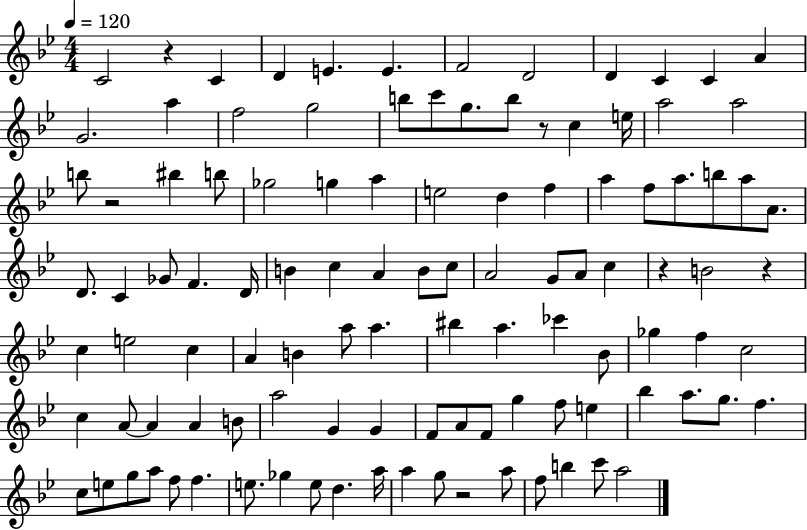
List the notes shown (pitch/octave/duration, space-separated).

C4/h R/q C4/q D4/q E4/q. E4/q. F4/h D4/h D4/q C4/q C4/q A4/q G4/h. A5/q F5/h G5/h B5/e C6/e G5/e. B5/e R/e C5/q E5/s A5/h A5/h B5/e R/h B#5/q B5/e Gb5/h G5/q A5/q E5/h D5/q F5/q A5/q F5/e A5/e. B5/e A5/e A4/e. D4/e. C4/q Gb4/e F4/q. D4/s B4/q C5/q A4/q B4/e C5/e A4/h G4/e A4/e C5/q R/q B4/h R/q C5/q E5/h C5/q A4/q B4/q A5/e A5/q. B#5/q A5/q. Cb6/q Bb4/e Gb5/q F5/q C5/h C5/q A4/e A4/q A4/q B4/e A5/h G4/q G4/q F4/e A4/e F4/e G5/q F5/e E5/q Bb5/q A5/e. G5/e. F5/q. C5/e E5/e G5/e A5/e F5/e F5/q. E5/e. Gb5/q E5/e D5/q. A5/s A5/q G5/e R/h A5/e F5/e B5/q C6/e A5/h